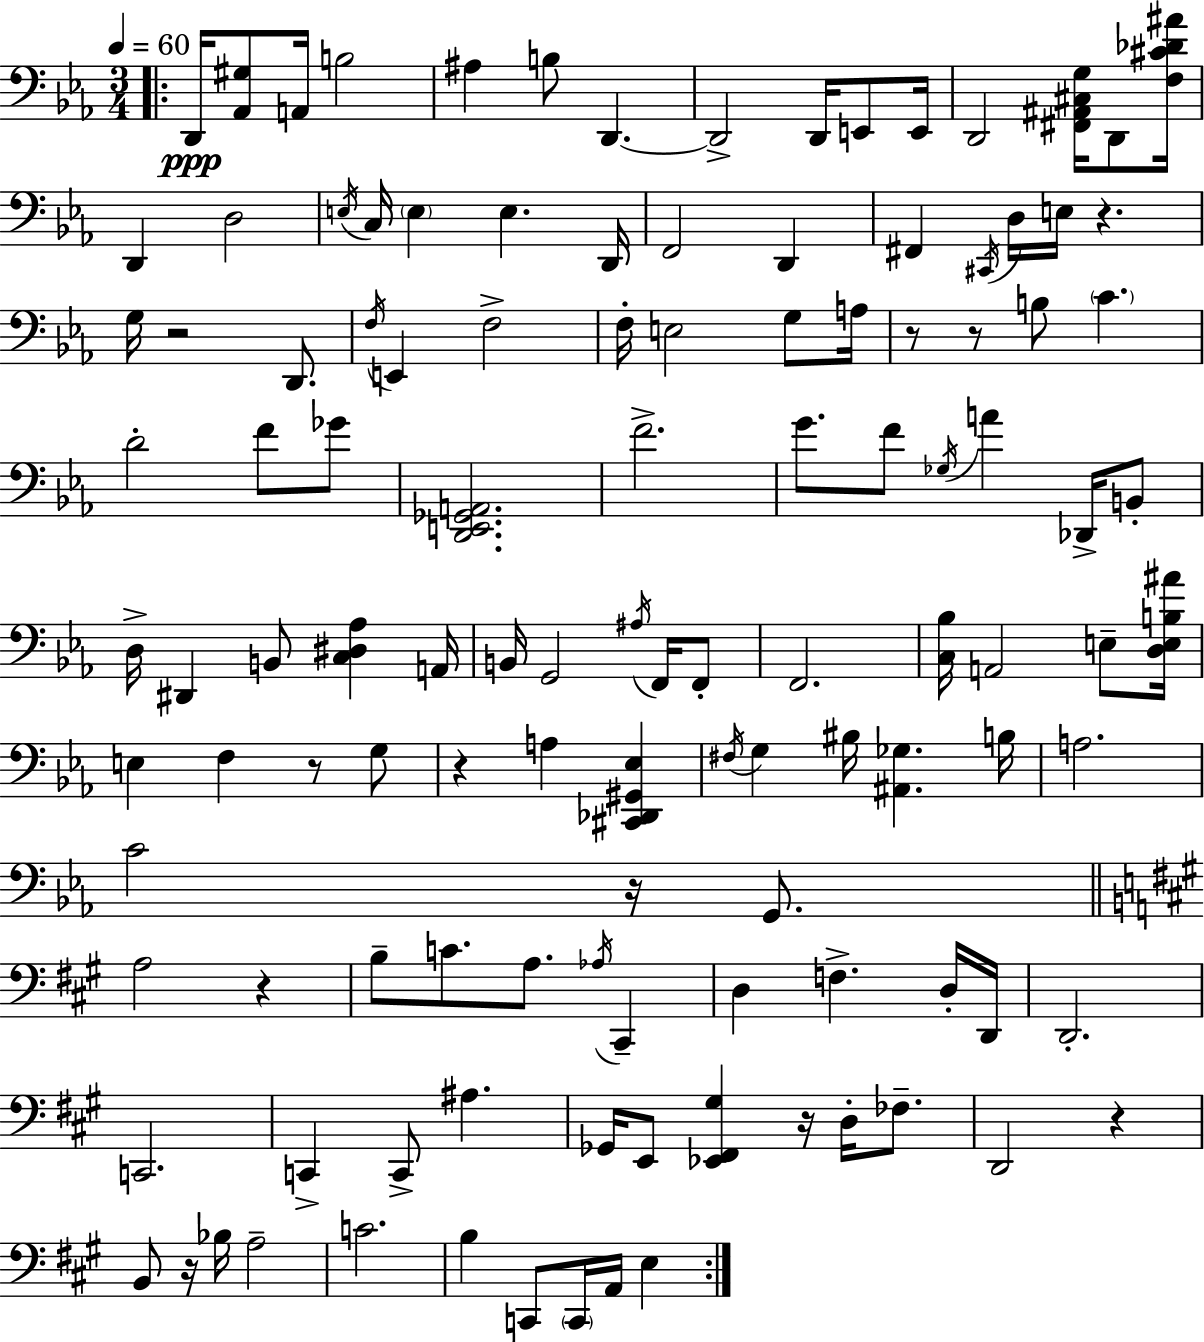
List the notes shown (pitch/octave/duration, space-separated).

D2/s [Ab2,G#3]/e A2/s B3/h A#3/q B3/e D2/q. D2/h D2/s E2/e E2/s D2/h [F#2,A#2,C#3,G3]/s D2/e [F3,C#4,Db4,A#4]/s D2/q D3/h {E3/s} C3/s E3/q E3/q. D2/s F2/h D2/q F#2/q {C#2/s} D3/s E3/s R/q. G3/s R/h D2/e. {F3/s} E2/q F3/h F3/s E3/h G3/e A3/s R/e R/e B3/e C4/q. D4/h F4/e Gb4/e [D2,E2,Gb2,A2]/h. F4/h. G4/e. F4/e {Gb3/s} A4/q Db2/s B2/e D3/s D#2/q B2/e [C3,D#3,Ab3]/q A2/s B2/s G2/h {A#3/s} F2/s F2/e F2/h. [C3,Bb3]/s A2/h E3/e [D3,E3,B3,A#4]/s E3/q F3/q R/e G3/e R/q A3/q [C#2,Db2,G#2,Eb3]/q {F#3/s} G3/q B#3/s [A#2,Gb3]/q. B3/s A3/h. C4/h R/s G2/e. A3/h R/q B3/e C4/e. A3/e. {Ab3/s} C#2/q D3/q F3/q. D3/s D2/s D2/h. C2/h. C2/q C2/e A#3/q. Gb2/s E2/e [Eb2,F#2,G#3]/q R/s D3/s Fb3/e. D2/h R/q B2/e R/s Bb3/s A3/h C4/h. B3/q C2/e C2/s A2/s E3/q